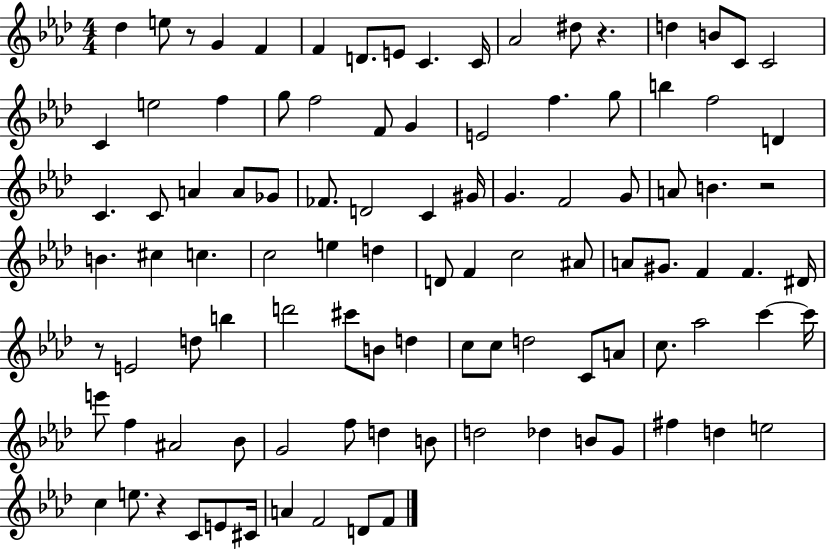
Db5/q E5/e R/e G4/q F4/q F4/q D4/e. E4/e C4/q. C4/s Ab4/h D#5/e R/q. D5/q B4/e C4/e C4/h C4/q E5/h F5/q G5/e F5/h F4/e G4/q E4/h F5/q. G5/e B5/q F5/h D4/q C4/q. C4/e A4/q A4/e Gb4/e Fb4/e. D4/h C4/q G#4/s G4/q. F4/h G4/e A4/e B4/q. R/h B4/q. C#5/q C5/q. C5/h E5/q D5/q D4/e F4/q C5/h A#4/e A4/e G#4/e. F4/q F4/q. D#4/s R/e E4/h D5/e B5/q D6/h C#6/e B4/e D5/q C5/e C5/e D5/h C4/e A4/e C5/e. Ab5/h C6/q C6/s E6/e F5/q A#4/h Bb4/e G4/h F5/e D5/q B4/e D5/h Db5/q B4/e G4/e F#5/q D5/q E5/h C5/q E5/e. R/q C4/e E4/e C#4/s A4/q F4/h D4/e F4/e